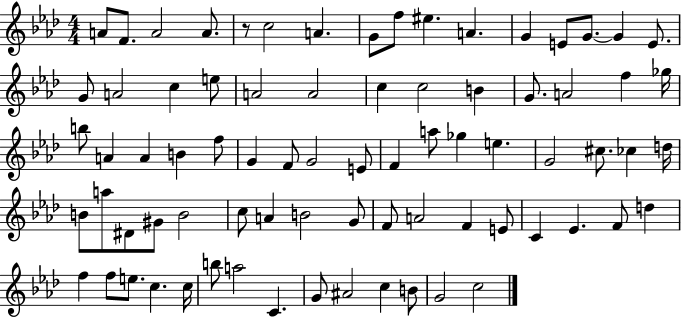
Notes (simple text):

A4/e F4/e. A4/h A4/e. R/e C5/h A4/q. G4/e F5/e E#5/q. A4/q. G4/q E4/e G4/e. G4/q E4/e. G4/e A4/h C5/q E5/e A4/h A4/h C5/q C5/h B4/q G4/e. A4/h F5/q Gb5/s B5/e A4/q A4/q B4/q F5/e G4/q F4/e G4/h E4/e F4/q A5/e Gb5/q E5/q. G4/h C#5/e. Cb5/q D5/s B4/e A5/e D#4/e G#4/e B4/h C5/e A4/q B4/h G4/e F4/e A4/h F4/q E4/e C4/q Eb4/q. F4/e D5/q F5/q F5/e E5/e. C5/q. C5/s B5/e A5/h C4/q. G4/e A#4/h C5/q B4/e G4/h C5/h